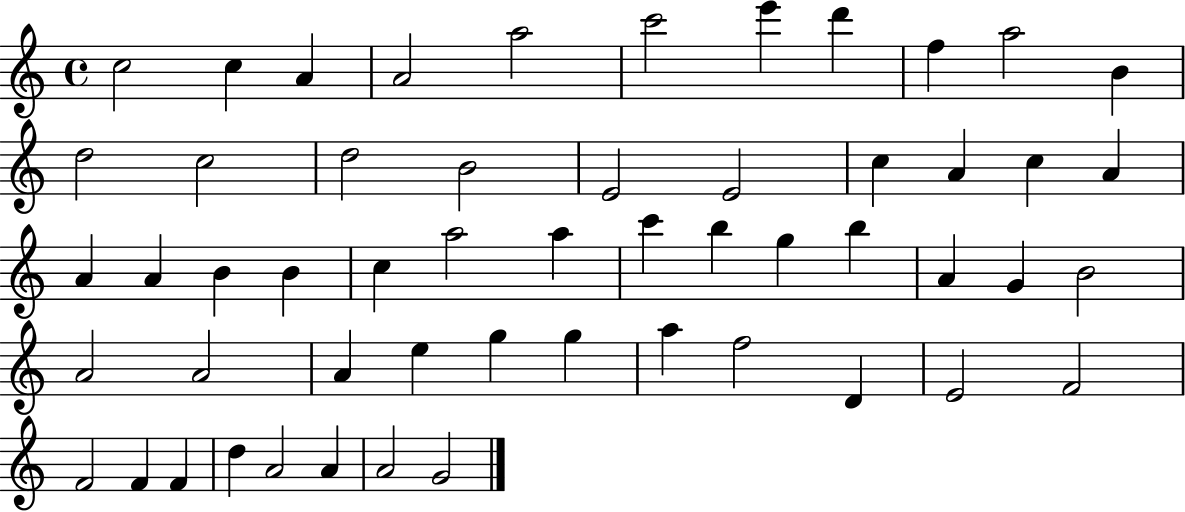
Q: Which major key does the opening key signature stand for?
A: C major